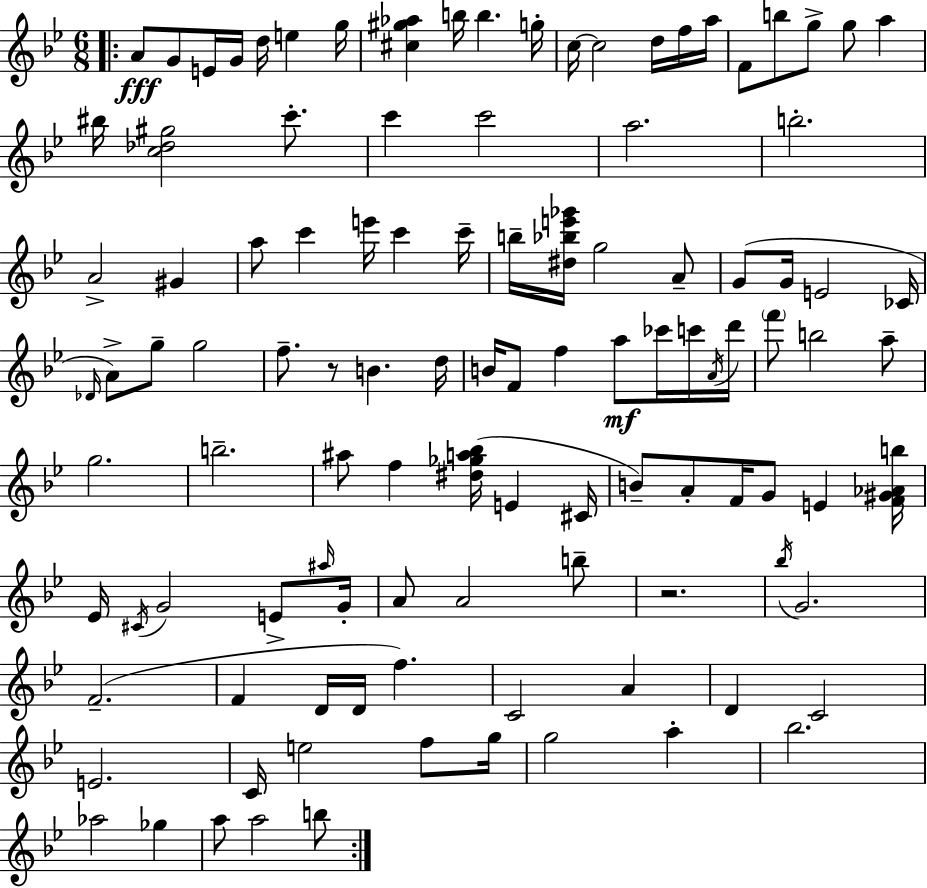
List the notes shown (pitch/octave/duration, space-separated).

A4/e G4/e E4/s G4/s D5/s E5/q G5/s [C#5,G#5,Ab5]/q B5/s B5/q. G5/s C5/s C5/h D5/s F5/s A5/s F4/e B5/e G5/e G5/e A5/q B#5/s [C5,Db5,G#5]/h C6/e. C6/q C6/h A5/h. B5/h. A4/h G#4/q A5/e C6/q E6/s C6/q C6/s B5/s [D#5,Bb5,E6,Gb6]/s G5/h A4/e G4/e G4/s E4/h Cb4/s {Db4/s} A4/e G5/e G5/h F5/e. R/e B4/q. D5/s B4/s F4/e F5/q A5/e Cb6/s C6/s {A4/s} D6/s F6/e B5/h A5/e G5/h. B5/h. A#5/e F5/q [D#5,Gb5,A5,Bb5]/s E4/q C#4/s B4/e A4/e F4/s G4/e E4/q [F4,G#4,Ab4,B5]/s Eb4/s {C#4/s} G4/h E4/e {A#5/s} G4/s A4/e A4/h B5/e R/h. {Bb5/s} G4/h. F4/h. F4/q D4/s D4/s F5/q. C4/h A4/q D4/q C4/h E4/h. C4/s E5/h F5/e G5/s G5/h A5/q Bb5/h. Ab5/h Gb5/q A5/e A5/h B5/e